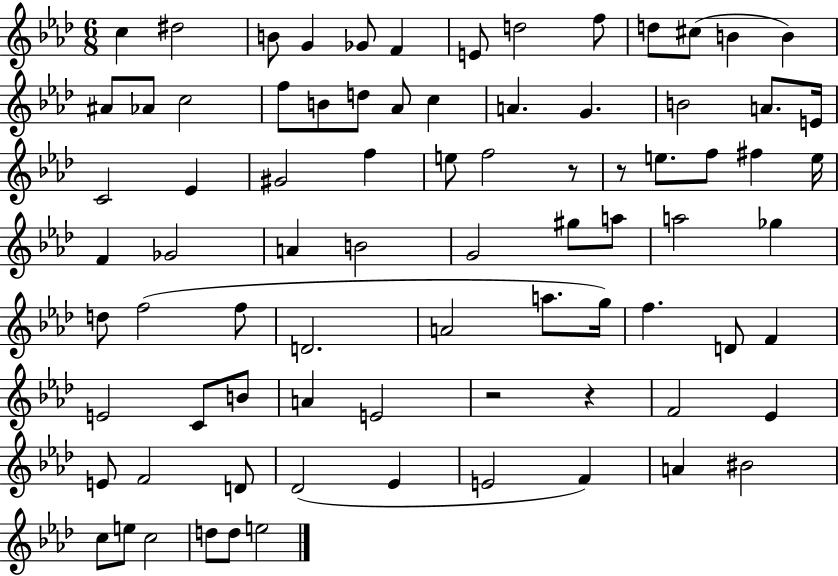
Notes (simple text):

C5/q D#5/h B4/e G4/q Gb4/e F4/q E4/e D5/h F5/e D5/e C#5/e B4/q B4/q A#4/e Ab4/e C5/h F5/e B4/e D5/e Ab4/e C5/q A4/q. G4/q. B4/h A4/e. E4/s C4/h Eb4/q G#4/h F5/q E5/e F5/h R/e R/e E5/e. F5/e F#5/q E5/s F4/q Gb4/h A4/q B4/h G4/h G#5/e A5/e A5/h Gb5/q D5/e F5/h F5/e D4/h. A4/h A5/e. G5/s F5/q. D4/e F4/q E4/h C4/e B4/e A4/q E4/h R/h R/q F4/h Eb4/q E4/e F4/h D4/e Db4/h Eb4/q E4/h F4/q A4/q B#4/h C5/e E5/e C5/h D5/e D5/e E5/h